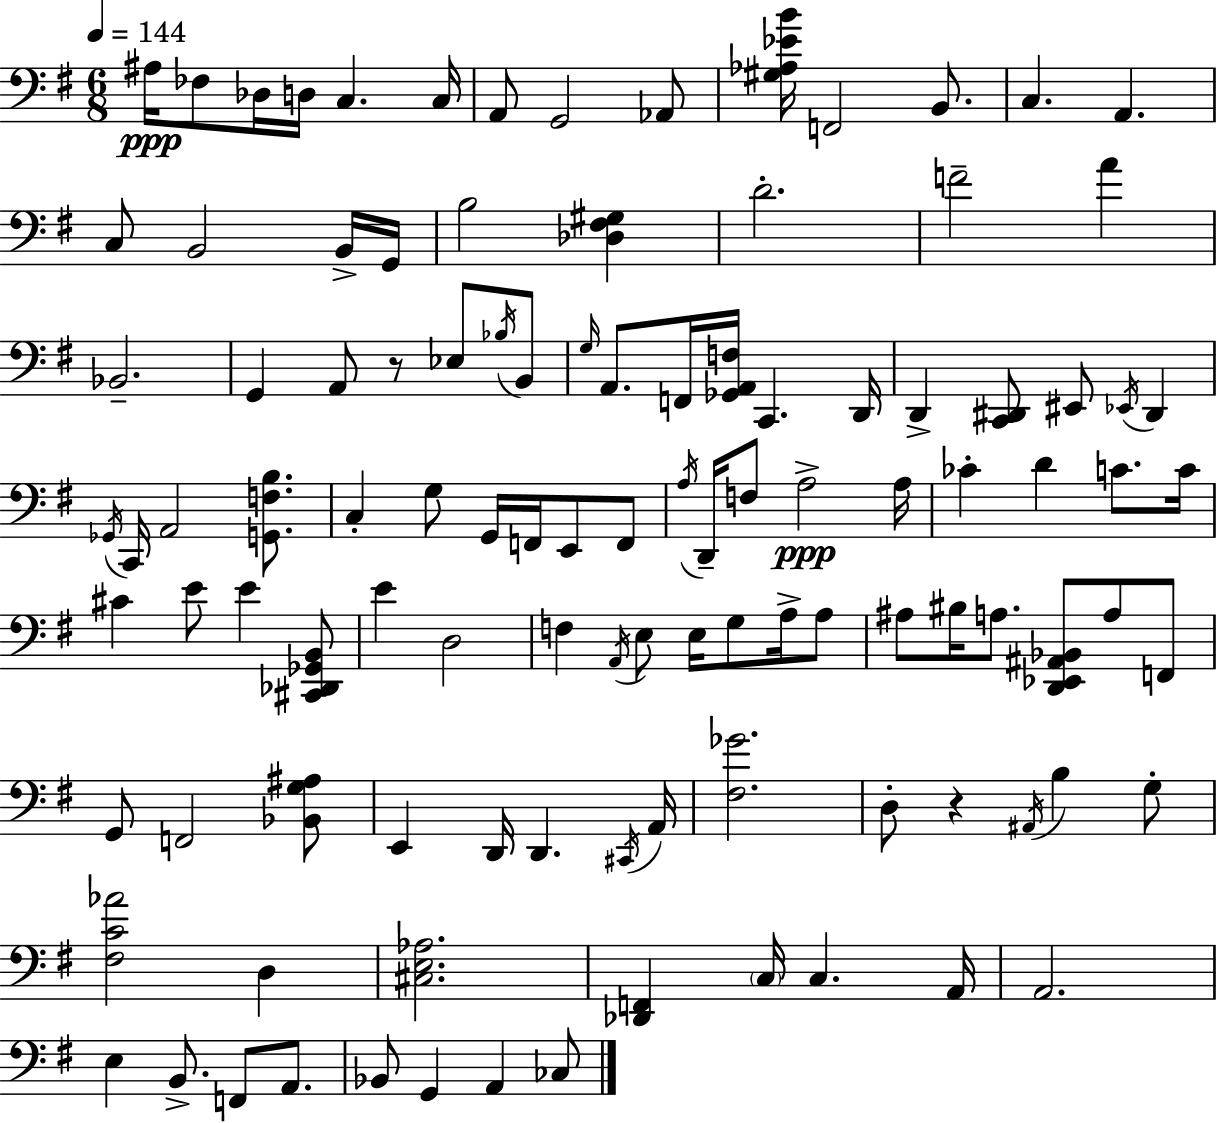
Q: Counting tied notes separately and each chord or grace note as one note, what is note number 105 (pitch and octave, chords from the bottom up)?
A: G2